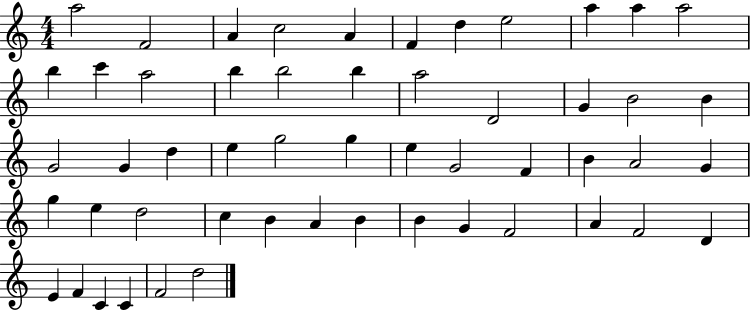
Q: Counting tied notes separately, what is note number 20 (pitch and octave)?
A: G4